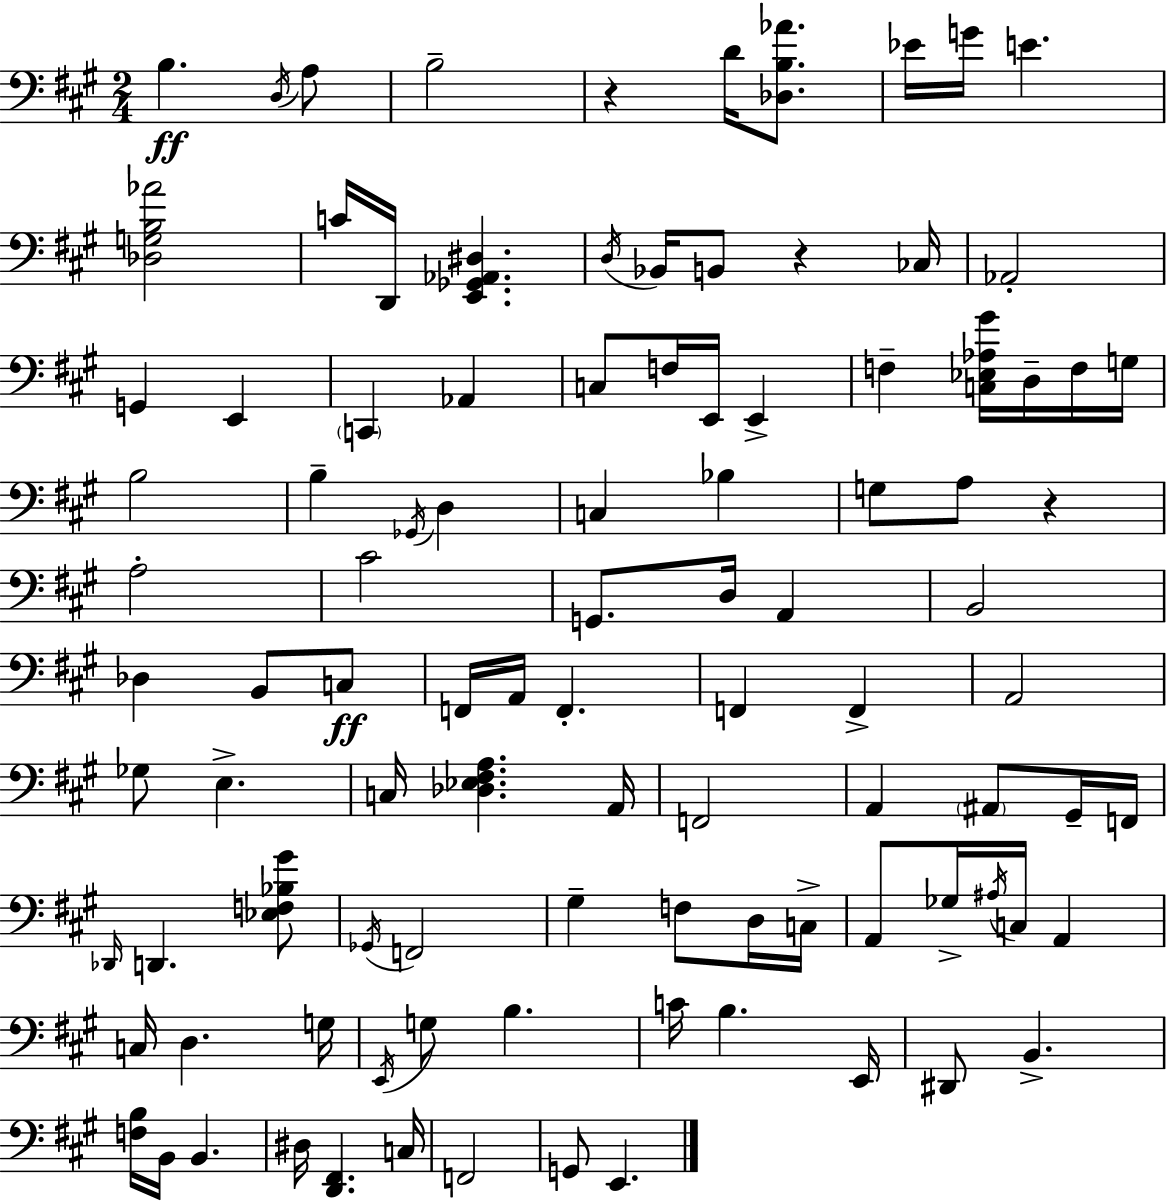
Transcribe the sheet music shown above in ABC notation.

X:1
T:
M:2/4
L:1/8
K:A clef=bass
!ff!B,3 {/D,/2} A, | !tenuto!B,4 | z2 D/2 [_D,B,_A]3/2 | _E/2 =G/2 =E3 |
[_D,=G,B,_A]4 | =C/2 D,,/2 [E,,_G,,_A,,^D,]3 | {/D,/2} _B,,/2 =B,, z2 _C,/2 | ._A,,4 |
=G,,2 E,,2 | =C,,2 _A,,2 | =C, =F,/2 E,,/2 !accent!E,,2 | !tenuto!=F,2 [=C,_E,_A,G]/2 !tenuto!D,/2 =F,/2 =G,/2 |
B,4 | !tenuto!B,2 {/_G,,/2} D,2 | =C,2 _B,2 | =G, A, z2 |
.A,4 | C4 | =G,,3/2 D,/2 A,,2 | B,,4 |
_D,2 B,, !ff!=C, | =F,,/2 A,,/2 .=F,,3 | =F,,2 !accent!=F,,2 | A,,4 |
_G, !accent!E,3 | =C,/2 [_D,_E,F,A,]3 A,,/2 | =F,,4 | A,,2 ^A,, !tenuto!G,,/2 =F,,/2 |
{_D,,/2} =D,,3 [_E,=F,_B,G] | {/_G,,/2} =F,,4 | !tenuto!G,2 =F, D,/2 !accent!=C,/2 | A,, !accent!_G,/2 {/^A,/2} =C,/2 =A,,2 |
=C,/2 D,3 =G,/2 | {/E,,/2} =G, B,3 | =C/2 B,3 E,,/2 | ^D,, !accent!B,,3 |
[=F,B,]/2 B,,/2 B,,3 | ^D,/2 [=D,,F,,]3 =C,/2 | =F,,4 | =G,, E,,3 |]